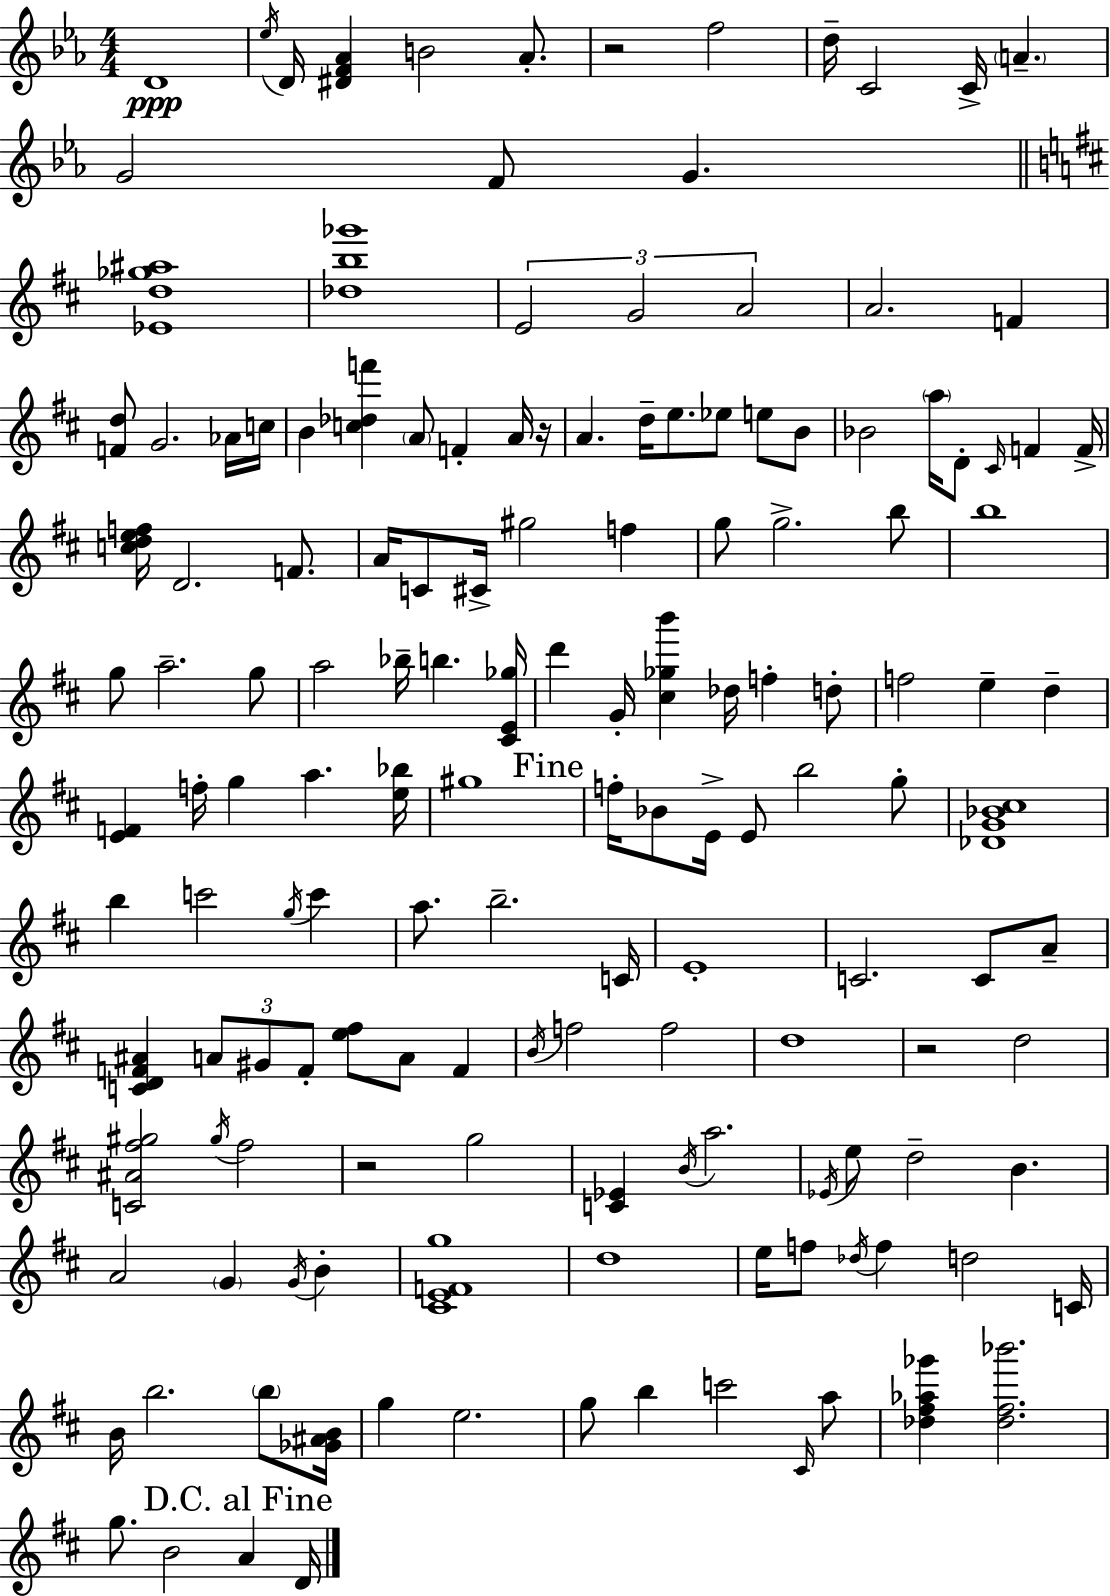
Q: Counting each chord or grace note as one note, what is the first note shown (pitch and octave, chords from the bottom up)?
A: D4